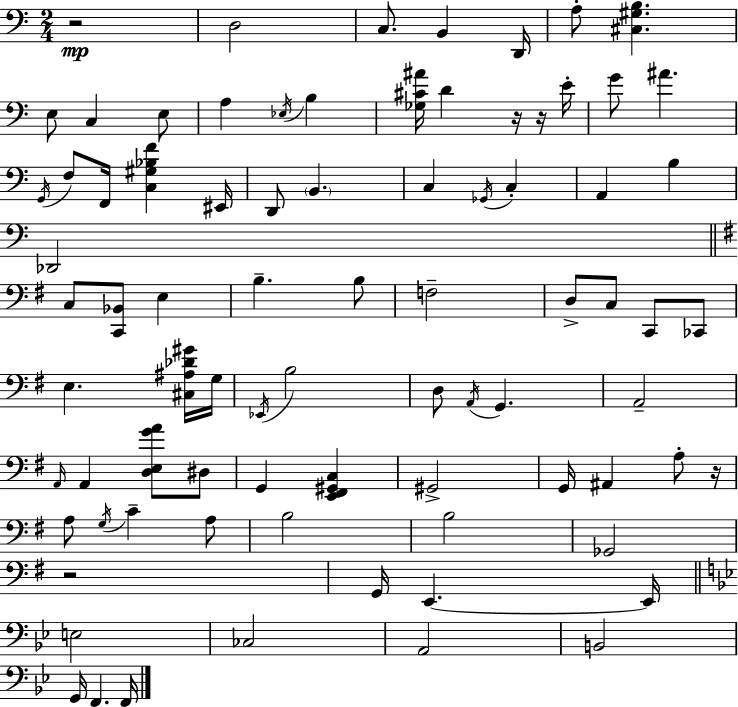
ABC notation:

X:1
T:
M:2/4
L:1/8
K:Am clef=bass
!mp!z4 | D,4 | C,3/2 B,,2 D,,/2 | .A, [^C,^G,B,]3 |
E, C,2 E, | A,2 {/_E,/2} B,2 | [_G,^C^A]/2 D2 z/2 z/2 .E/2 | G ^A3 |
{/G,,/2} F, F,,/2 [C,^G,_B,F]2 ^E,,/2 | D,, B,,3 | C,2 {/_G,,/2} .C,2 | A,,2 B,2 |
_D,,4 ||
K:Em clef=bass
C, [C,,_B,,] E,2 | !tenuto!B,3 B, | !tenuto!=F,4 | !accent!D, C, C,, _C,, |
E,3 [^C,^A,_D^G]/2 =G,/2 | {/_E,,/2} B,4 | D, {/A,,/2} G,,3 | !tenuto!A,,4 |
{A,,/2} A,,2 [D,E,GA] ^D, | G,,2 [E,,F,,^G,,C,]2 | !accent!^G,,4 | G,,/2 ^A,,2 .=A, z/2 |
A, {/G,/2} !tenuto!C2 A, | B,4 | B,4 | _G,,4 |
z4 | G,,/2 E,,3- E,,/2 ||
K:Bb clef=bass
=E,4 | _C,4 | A,,4 | =B,,4 |
G,,/2 F,,3 F,,/2 |]